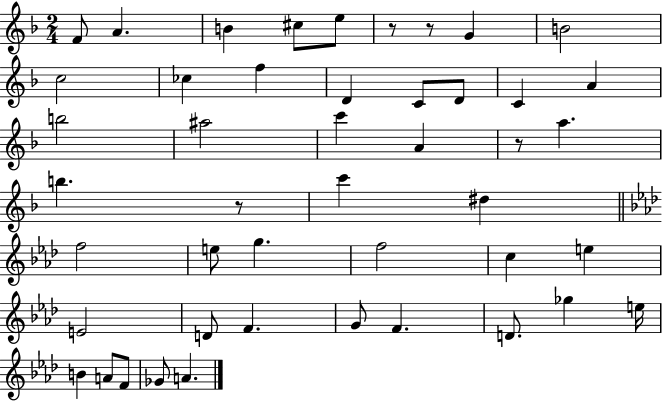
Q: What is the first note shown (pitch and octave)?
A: F4